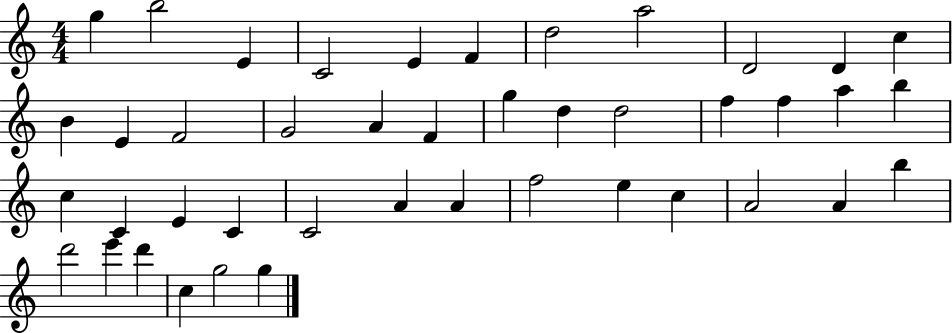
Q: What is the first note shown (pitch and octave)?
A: G5